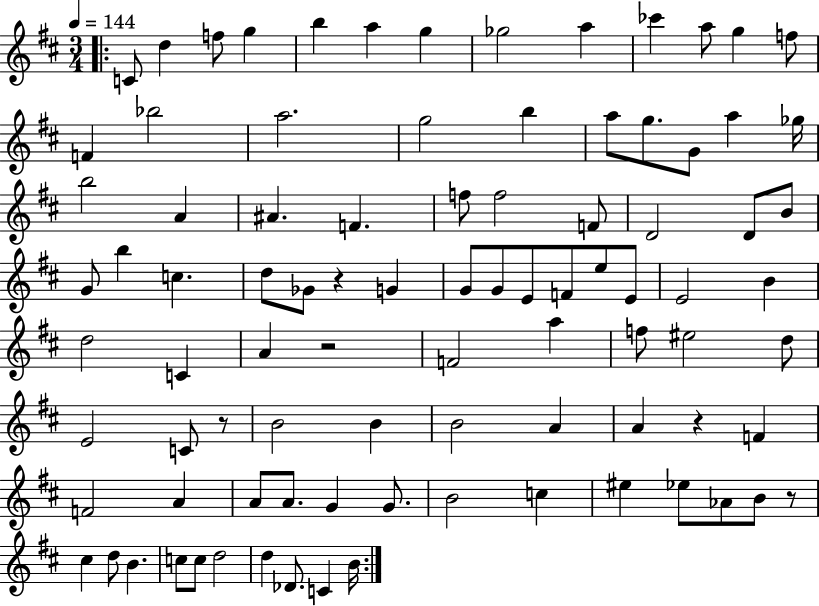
C4/e D5/q F5/e G5/q B5/q A5/q G5/q Gb5/h A5/q Cb6/q A5/e G5/q F5/e F4/q Bb5/h A5/h. G5/h B5/q A5/e G5/e. G4/e A5/q Gb5/s B5/h A4/q A#4/q. F4/q. F5/e F5/h F4/e D4/h D4/e B4/e G4/e B5/q C5/q. D5/e Gb4/e R/q G4/q G4/e G4/e E4/e F4/e E5/e E4/e E4/h B4/q D5/h C4/q A4/q R/h F4/h A5/q F5/e E#5/h D5/e E4/h C4/e R/e B4/h B4/q B4/h A4/q A4/q R/q F4/q F4/h A4/q A4/e A4/e. G4/q G4/e. B4/h C5/q E#5/q Eb5/e Ab4/e B4/e R/e C#5/q D5/e B4/q. C5/e C5/e D5/h D5/q Db4/e. C4/q B4/s